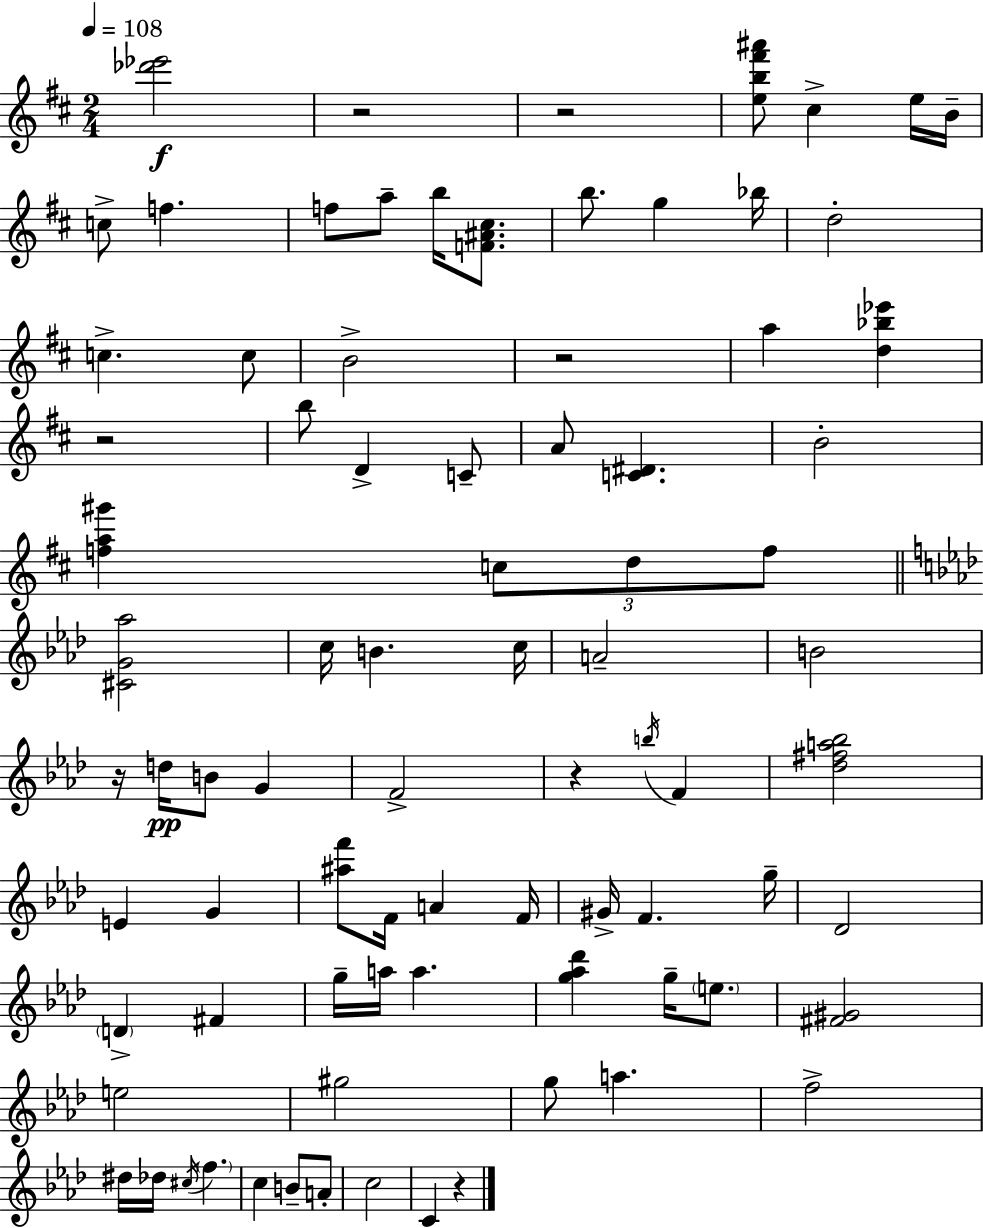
X:1
T:
M:2/4
L:1/8
Q:1/4=108
K:D
!f![_d'_e']4 | z4 | z4 | [ebf'^a'] !accent!c2 e/2 !tenuto!B/2 |
!accent!=c =f3 | =f !tenuto!a b/2 [=F^Ac]3/2 | b3/2 g2 _b/2 | .d4 |
!accent!=c3 =c | !accent!B4 | z4 | a2 [d_b_e']2 |
z4 | b !accent!D2 !tenuto!=C | A [=C^D]3 | .B4 |
[=fa^g']2 (3=c d =f ||
K:Fm
[^CGa]4 | c/2 =B3 c/2 | !tenuto!=A4 | =B4 |
z/2 !pp!=d/2 =B G2 | !accent!F4 | z2 {/=b/2} F2 | [d^f=ab]4 |
=E2 G2 | [^af'] F/2 =A2 F/2 | !accent!^G/2 F3 !tenuto!=g/2 | D4 |
!accent!=D2 ^F2 | !tenuto!g/2 =a/2 =a3 | [gad']2 !tenuto!g/2 =e3/2 | [^F^G]4 |
=e4 | ^g4 | g =a3 | !accent!f4 |
^d/2 _d/2 {/^c/2} f3 | c2 !tenuto!=B .=A | c4 | C2 z2 |]